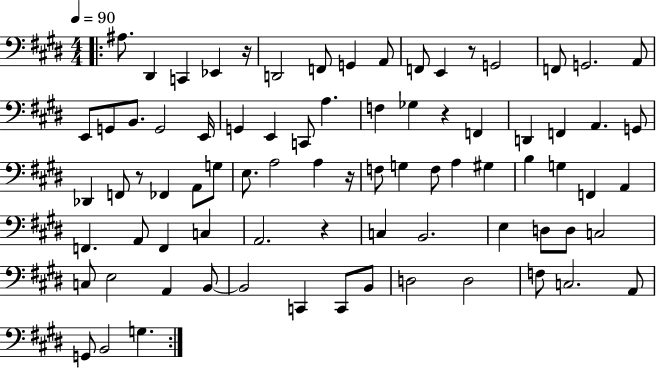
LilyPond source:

{
  \clef bass
  \numericTimeSignature
  \time 4/4
  \key e \major
  \tempo 4 = 90
  \repeat volta 2 { \bar ".|:" ais8. dis,4 c,4 ees,4 r16 | d,2 f,8 g,4 a,8 | f,8 e,4 r8 g,2 | f,8 g,2. a,8 | \break e,8 g,8 b,8. g,2 e,16 | g,4 e,4 c,8 a4. | f4 ges4 r4 f,4 | d,4 f,4 a,4. g,8 | \break des,4 f,8 r8 fes,4 a,8 g8 | e8. a2 a4 r16 | f8 g4 f8 a4 gis4 | b4 g4 f,4 a,4 | \break f,4. a,8 f,4 c4 | a,2. r4 | c4 b,2. | e4 d8 d8 c2 | \break c8 e2 a,4 b,8~ | b,2 c,4 c,8 b,8 | d2 d2 | f8 c2. a,8 | \break g,8 b,2 g4. | }
}